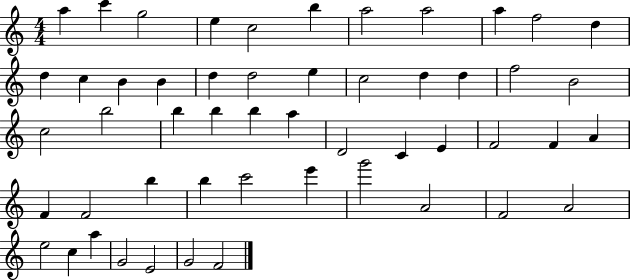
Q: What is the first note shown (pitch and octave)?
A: A5